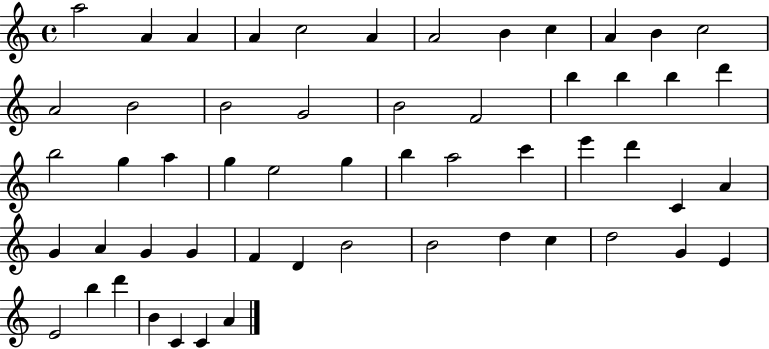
A5/h A4/q A4/q A4/q C5/h A4/q A4/h B4/q C5/q A4/q B4/q C5/h A4/h B4/h B4/h G4/h B4/h F4/h B5/q B5/q B5/q D6/q B5/h G5/q A5/q G5/q E5/h G5/q B5/q A5/h C6/q E6/q D6/q C4/q A4/q G4/q A4/q G4/q G4/q F4/q D4/q B4/h B4/h D5/q C5/q D5/h G4/q E4/q E4/h B5/q D6/q B4/q C4/q C4/q A4/q